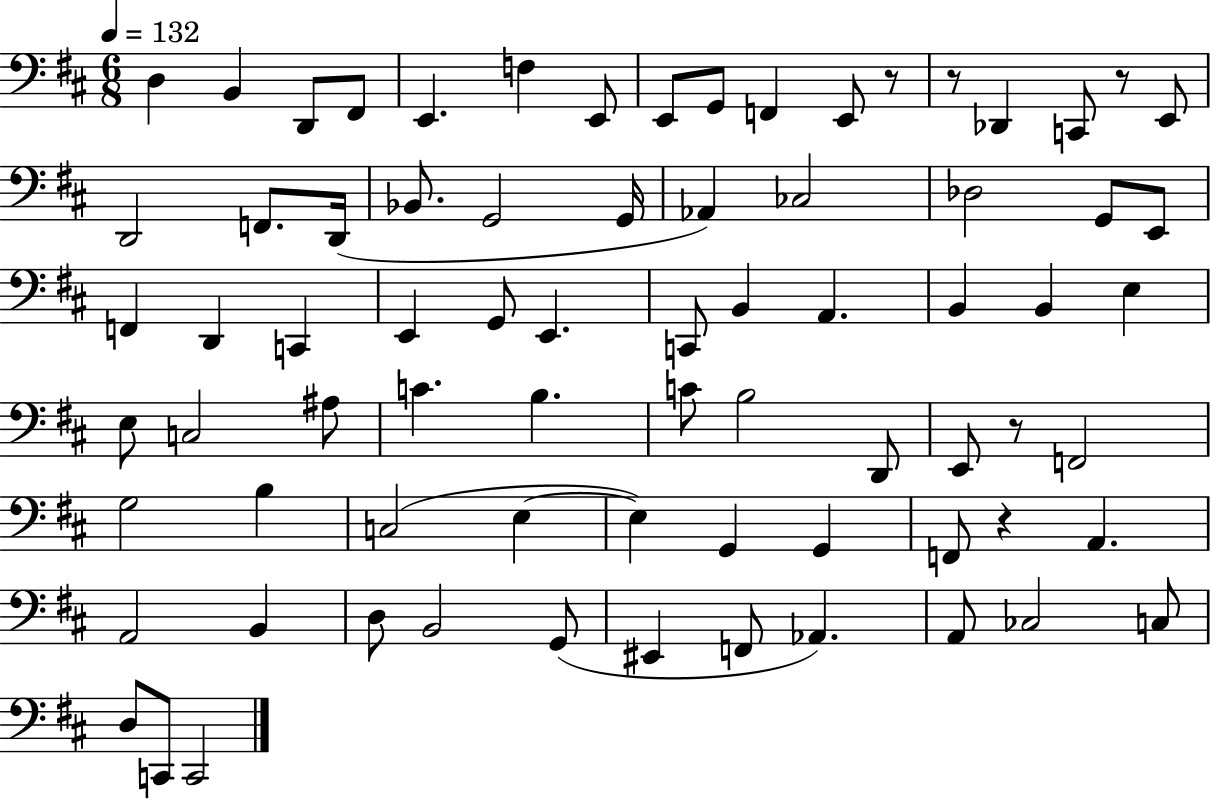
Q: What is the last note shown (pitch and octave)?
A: C2